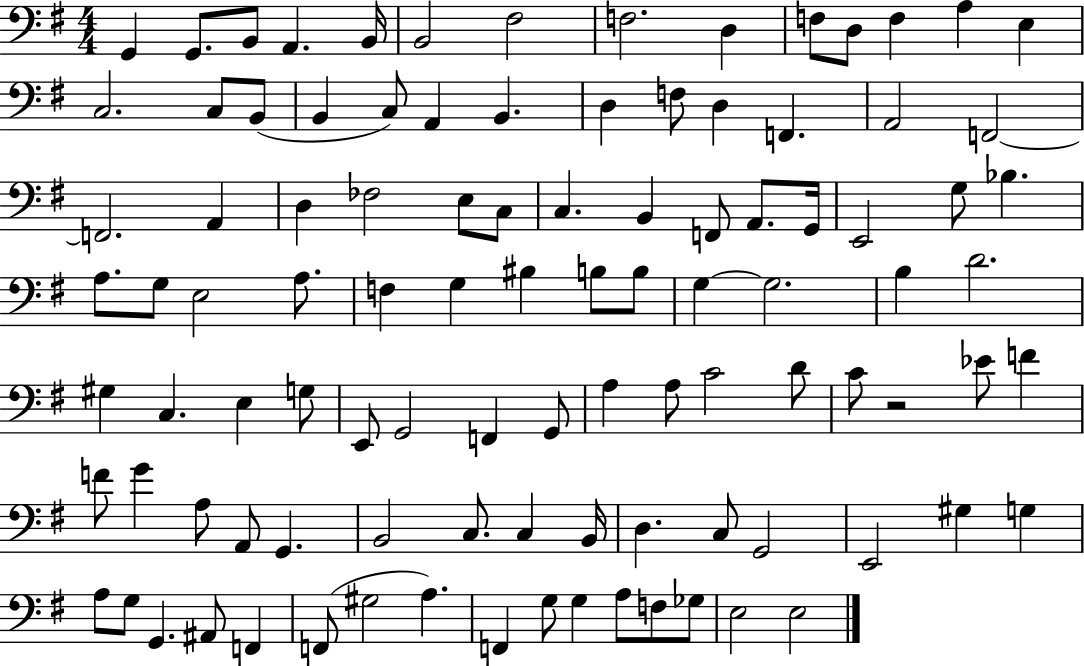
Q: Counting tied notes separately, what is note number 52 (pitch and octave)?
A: G3